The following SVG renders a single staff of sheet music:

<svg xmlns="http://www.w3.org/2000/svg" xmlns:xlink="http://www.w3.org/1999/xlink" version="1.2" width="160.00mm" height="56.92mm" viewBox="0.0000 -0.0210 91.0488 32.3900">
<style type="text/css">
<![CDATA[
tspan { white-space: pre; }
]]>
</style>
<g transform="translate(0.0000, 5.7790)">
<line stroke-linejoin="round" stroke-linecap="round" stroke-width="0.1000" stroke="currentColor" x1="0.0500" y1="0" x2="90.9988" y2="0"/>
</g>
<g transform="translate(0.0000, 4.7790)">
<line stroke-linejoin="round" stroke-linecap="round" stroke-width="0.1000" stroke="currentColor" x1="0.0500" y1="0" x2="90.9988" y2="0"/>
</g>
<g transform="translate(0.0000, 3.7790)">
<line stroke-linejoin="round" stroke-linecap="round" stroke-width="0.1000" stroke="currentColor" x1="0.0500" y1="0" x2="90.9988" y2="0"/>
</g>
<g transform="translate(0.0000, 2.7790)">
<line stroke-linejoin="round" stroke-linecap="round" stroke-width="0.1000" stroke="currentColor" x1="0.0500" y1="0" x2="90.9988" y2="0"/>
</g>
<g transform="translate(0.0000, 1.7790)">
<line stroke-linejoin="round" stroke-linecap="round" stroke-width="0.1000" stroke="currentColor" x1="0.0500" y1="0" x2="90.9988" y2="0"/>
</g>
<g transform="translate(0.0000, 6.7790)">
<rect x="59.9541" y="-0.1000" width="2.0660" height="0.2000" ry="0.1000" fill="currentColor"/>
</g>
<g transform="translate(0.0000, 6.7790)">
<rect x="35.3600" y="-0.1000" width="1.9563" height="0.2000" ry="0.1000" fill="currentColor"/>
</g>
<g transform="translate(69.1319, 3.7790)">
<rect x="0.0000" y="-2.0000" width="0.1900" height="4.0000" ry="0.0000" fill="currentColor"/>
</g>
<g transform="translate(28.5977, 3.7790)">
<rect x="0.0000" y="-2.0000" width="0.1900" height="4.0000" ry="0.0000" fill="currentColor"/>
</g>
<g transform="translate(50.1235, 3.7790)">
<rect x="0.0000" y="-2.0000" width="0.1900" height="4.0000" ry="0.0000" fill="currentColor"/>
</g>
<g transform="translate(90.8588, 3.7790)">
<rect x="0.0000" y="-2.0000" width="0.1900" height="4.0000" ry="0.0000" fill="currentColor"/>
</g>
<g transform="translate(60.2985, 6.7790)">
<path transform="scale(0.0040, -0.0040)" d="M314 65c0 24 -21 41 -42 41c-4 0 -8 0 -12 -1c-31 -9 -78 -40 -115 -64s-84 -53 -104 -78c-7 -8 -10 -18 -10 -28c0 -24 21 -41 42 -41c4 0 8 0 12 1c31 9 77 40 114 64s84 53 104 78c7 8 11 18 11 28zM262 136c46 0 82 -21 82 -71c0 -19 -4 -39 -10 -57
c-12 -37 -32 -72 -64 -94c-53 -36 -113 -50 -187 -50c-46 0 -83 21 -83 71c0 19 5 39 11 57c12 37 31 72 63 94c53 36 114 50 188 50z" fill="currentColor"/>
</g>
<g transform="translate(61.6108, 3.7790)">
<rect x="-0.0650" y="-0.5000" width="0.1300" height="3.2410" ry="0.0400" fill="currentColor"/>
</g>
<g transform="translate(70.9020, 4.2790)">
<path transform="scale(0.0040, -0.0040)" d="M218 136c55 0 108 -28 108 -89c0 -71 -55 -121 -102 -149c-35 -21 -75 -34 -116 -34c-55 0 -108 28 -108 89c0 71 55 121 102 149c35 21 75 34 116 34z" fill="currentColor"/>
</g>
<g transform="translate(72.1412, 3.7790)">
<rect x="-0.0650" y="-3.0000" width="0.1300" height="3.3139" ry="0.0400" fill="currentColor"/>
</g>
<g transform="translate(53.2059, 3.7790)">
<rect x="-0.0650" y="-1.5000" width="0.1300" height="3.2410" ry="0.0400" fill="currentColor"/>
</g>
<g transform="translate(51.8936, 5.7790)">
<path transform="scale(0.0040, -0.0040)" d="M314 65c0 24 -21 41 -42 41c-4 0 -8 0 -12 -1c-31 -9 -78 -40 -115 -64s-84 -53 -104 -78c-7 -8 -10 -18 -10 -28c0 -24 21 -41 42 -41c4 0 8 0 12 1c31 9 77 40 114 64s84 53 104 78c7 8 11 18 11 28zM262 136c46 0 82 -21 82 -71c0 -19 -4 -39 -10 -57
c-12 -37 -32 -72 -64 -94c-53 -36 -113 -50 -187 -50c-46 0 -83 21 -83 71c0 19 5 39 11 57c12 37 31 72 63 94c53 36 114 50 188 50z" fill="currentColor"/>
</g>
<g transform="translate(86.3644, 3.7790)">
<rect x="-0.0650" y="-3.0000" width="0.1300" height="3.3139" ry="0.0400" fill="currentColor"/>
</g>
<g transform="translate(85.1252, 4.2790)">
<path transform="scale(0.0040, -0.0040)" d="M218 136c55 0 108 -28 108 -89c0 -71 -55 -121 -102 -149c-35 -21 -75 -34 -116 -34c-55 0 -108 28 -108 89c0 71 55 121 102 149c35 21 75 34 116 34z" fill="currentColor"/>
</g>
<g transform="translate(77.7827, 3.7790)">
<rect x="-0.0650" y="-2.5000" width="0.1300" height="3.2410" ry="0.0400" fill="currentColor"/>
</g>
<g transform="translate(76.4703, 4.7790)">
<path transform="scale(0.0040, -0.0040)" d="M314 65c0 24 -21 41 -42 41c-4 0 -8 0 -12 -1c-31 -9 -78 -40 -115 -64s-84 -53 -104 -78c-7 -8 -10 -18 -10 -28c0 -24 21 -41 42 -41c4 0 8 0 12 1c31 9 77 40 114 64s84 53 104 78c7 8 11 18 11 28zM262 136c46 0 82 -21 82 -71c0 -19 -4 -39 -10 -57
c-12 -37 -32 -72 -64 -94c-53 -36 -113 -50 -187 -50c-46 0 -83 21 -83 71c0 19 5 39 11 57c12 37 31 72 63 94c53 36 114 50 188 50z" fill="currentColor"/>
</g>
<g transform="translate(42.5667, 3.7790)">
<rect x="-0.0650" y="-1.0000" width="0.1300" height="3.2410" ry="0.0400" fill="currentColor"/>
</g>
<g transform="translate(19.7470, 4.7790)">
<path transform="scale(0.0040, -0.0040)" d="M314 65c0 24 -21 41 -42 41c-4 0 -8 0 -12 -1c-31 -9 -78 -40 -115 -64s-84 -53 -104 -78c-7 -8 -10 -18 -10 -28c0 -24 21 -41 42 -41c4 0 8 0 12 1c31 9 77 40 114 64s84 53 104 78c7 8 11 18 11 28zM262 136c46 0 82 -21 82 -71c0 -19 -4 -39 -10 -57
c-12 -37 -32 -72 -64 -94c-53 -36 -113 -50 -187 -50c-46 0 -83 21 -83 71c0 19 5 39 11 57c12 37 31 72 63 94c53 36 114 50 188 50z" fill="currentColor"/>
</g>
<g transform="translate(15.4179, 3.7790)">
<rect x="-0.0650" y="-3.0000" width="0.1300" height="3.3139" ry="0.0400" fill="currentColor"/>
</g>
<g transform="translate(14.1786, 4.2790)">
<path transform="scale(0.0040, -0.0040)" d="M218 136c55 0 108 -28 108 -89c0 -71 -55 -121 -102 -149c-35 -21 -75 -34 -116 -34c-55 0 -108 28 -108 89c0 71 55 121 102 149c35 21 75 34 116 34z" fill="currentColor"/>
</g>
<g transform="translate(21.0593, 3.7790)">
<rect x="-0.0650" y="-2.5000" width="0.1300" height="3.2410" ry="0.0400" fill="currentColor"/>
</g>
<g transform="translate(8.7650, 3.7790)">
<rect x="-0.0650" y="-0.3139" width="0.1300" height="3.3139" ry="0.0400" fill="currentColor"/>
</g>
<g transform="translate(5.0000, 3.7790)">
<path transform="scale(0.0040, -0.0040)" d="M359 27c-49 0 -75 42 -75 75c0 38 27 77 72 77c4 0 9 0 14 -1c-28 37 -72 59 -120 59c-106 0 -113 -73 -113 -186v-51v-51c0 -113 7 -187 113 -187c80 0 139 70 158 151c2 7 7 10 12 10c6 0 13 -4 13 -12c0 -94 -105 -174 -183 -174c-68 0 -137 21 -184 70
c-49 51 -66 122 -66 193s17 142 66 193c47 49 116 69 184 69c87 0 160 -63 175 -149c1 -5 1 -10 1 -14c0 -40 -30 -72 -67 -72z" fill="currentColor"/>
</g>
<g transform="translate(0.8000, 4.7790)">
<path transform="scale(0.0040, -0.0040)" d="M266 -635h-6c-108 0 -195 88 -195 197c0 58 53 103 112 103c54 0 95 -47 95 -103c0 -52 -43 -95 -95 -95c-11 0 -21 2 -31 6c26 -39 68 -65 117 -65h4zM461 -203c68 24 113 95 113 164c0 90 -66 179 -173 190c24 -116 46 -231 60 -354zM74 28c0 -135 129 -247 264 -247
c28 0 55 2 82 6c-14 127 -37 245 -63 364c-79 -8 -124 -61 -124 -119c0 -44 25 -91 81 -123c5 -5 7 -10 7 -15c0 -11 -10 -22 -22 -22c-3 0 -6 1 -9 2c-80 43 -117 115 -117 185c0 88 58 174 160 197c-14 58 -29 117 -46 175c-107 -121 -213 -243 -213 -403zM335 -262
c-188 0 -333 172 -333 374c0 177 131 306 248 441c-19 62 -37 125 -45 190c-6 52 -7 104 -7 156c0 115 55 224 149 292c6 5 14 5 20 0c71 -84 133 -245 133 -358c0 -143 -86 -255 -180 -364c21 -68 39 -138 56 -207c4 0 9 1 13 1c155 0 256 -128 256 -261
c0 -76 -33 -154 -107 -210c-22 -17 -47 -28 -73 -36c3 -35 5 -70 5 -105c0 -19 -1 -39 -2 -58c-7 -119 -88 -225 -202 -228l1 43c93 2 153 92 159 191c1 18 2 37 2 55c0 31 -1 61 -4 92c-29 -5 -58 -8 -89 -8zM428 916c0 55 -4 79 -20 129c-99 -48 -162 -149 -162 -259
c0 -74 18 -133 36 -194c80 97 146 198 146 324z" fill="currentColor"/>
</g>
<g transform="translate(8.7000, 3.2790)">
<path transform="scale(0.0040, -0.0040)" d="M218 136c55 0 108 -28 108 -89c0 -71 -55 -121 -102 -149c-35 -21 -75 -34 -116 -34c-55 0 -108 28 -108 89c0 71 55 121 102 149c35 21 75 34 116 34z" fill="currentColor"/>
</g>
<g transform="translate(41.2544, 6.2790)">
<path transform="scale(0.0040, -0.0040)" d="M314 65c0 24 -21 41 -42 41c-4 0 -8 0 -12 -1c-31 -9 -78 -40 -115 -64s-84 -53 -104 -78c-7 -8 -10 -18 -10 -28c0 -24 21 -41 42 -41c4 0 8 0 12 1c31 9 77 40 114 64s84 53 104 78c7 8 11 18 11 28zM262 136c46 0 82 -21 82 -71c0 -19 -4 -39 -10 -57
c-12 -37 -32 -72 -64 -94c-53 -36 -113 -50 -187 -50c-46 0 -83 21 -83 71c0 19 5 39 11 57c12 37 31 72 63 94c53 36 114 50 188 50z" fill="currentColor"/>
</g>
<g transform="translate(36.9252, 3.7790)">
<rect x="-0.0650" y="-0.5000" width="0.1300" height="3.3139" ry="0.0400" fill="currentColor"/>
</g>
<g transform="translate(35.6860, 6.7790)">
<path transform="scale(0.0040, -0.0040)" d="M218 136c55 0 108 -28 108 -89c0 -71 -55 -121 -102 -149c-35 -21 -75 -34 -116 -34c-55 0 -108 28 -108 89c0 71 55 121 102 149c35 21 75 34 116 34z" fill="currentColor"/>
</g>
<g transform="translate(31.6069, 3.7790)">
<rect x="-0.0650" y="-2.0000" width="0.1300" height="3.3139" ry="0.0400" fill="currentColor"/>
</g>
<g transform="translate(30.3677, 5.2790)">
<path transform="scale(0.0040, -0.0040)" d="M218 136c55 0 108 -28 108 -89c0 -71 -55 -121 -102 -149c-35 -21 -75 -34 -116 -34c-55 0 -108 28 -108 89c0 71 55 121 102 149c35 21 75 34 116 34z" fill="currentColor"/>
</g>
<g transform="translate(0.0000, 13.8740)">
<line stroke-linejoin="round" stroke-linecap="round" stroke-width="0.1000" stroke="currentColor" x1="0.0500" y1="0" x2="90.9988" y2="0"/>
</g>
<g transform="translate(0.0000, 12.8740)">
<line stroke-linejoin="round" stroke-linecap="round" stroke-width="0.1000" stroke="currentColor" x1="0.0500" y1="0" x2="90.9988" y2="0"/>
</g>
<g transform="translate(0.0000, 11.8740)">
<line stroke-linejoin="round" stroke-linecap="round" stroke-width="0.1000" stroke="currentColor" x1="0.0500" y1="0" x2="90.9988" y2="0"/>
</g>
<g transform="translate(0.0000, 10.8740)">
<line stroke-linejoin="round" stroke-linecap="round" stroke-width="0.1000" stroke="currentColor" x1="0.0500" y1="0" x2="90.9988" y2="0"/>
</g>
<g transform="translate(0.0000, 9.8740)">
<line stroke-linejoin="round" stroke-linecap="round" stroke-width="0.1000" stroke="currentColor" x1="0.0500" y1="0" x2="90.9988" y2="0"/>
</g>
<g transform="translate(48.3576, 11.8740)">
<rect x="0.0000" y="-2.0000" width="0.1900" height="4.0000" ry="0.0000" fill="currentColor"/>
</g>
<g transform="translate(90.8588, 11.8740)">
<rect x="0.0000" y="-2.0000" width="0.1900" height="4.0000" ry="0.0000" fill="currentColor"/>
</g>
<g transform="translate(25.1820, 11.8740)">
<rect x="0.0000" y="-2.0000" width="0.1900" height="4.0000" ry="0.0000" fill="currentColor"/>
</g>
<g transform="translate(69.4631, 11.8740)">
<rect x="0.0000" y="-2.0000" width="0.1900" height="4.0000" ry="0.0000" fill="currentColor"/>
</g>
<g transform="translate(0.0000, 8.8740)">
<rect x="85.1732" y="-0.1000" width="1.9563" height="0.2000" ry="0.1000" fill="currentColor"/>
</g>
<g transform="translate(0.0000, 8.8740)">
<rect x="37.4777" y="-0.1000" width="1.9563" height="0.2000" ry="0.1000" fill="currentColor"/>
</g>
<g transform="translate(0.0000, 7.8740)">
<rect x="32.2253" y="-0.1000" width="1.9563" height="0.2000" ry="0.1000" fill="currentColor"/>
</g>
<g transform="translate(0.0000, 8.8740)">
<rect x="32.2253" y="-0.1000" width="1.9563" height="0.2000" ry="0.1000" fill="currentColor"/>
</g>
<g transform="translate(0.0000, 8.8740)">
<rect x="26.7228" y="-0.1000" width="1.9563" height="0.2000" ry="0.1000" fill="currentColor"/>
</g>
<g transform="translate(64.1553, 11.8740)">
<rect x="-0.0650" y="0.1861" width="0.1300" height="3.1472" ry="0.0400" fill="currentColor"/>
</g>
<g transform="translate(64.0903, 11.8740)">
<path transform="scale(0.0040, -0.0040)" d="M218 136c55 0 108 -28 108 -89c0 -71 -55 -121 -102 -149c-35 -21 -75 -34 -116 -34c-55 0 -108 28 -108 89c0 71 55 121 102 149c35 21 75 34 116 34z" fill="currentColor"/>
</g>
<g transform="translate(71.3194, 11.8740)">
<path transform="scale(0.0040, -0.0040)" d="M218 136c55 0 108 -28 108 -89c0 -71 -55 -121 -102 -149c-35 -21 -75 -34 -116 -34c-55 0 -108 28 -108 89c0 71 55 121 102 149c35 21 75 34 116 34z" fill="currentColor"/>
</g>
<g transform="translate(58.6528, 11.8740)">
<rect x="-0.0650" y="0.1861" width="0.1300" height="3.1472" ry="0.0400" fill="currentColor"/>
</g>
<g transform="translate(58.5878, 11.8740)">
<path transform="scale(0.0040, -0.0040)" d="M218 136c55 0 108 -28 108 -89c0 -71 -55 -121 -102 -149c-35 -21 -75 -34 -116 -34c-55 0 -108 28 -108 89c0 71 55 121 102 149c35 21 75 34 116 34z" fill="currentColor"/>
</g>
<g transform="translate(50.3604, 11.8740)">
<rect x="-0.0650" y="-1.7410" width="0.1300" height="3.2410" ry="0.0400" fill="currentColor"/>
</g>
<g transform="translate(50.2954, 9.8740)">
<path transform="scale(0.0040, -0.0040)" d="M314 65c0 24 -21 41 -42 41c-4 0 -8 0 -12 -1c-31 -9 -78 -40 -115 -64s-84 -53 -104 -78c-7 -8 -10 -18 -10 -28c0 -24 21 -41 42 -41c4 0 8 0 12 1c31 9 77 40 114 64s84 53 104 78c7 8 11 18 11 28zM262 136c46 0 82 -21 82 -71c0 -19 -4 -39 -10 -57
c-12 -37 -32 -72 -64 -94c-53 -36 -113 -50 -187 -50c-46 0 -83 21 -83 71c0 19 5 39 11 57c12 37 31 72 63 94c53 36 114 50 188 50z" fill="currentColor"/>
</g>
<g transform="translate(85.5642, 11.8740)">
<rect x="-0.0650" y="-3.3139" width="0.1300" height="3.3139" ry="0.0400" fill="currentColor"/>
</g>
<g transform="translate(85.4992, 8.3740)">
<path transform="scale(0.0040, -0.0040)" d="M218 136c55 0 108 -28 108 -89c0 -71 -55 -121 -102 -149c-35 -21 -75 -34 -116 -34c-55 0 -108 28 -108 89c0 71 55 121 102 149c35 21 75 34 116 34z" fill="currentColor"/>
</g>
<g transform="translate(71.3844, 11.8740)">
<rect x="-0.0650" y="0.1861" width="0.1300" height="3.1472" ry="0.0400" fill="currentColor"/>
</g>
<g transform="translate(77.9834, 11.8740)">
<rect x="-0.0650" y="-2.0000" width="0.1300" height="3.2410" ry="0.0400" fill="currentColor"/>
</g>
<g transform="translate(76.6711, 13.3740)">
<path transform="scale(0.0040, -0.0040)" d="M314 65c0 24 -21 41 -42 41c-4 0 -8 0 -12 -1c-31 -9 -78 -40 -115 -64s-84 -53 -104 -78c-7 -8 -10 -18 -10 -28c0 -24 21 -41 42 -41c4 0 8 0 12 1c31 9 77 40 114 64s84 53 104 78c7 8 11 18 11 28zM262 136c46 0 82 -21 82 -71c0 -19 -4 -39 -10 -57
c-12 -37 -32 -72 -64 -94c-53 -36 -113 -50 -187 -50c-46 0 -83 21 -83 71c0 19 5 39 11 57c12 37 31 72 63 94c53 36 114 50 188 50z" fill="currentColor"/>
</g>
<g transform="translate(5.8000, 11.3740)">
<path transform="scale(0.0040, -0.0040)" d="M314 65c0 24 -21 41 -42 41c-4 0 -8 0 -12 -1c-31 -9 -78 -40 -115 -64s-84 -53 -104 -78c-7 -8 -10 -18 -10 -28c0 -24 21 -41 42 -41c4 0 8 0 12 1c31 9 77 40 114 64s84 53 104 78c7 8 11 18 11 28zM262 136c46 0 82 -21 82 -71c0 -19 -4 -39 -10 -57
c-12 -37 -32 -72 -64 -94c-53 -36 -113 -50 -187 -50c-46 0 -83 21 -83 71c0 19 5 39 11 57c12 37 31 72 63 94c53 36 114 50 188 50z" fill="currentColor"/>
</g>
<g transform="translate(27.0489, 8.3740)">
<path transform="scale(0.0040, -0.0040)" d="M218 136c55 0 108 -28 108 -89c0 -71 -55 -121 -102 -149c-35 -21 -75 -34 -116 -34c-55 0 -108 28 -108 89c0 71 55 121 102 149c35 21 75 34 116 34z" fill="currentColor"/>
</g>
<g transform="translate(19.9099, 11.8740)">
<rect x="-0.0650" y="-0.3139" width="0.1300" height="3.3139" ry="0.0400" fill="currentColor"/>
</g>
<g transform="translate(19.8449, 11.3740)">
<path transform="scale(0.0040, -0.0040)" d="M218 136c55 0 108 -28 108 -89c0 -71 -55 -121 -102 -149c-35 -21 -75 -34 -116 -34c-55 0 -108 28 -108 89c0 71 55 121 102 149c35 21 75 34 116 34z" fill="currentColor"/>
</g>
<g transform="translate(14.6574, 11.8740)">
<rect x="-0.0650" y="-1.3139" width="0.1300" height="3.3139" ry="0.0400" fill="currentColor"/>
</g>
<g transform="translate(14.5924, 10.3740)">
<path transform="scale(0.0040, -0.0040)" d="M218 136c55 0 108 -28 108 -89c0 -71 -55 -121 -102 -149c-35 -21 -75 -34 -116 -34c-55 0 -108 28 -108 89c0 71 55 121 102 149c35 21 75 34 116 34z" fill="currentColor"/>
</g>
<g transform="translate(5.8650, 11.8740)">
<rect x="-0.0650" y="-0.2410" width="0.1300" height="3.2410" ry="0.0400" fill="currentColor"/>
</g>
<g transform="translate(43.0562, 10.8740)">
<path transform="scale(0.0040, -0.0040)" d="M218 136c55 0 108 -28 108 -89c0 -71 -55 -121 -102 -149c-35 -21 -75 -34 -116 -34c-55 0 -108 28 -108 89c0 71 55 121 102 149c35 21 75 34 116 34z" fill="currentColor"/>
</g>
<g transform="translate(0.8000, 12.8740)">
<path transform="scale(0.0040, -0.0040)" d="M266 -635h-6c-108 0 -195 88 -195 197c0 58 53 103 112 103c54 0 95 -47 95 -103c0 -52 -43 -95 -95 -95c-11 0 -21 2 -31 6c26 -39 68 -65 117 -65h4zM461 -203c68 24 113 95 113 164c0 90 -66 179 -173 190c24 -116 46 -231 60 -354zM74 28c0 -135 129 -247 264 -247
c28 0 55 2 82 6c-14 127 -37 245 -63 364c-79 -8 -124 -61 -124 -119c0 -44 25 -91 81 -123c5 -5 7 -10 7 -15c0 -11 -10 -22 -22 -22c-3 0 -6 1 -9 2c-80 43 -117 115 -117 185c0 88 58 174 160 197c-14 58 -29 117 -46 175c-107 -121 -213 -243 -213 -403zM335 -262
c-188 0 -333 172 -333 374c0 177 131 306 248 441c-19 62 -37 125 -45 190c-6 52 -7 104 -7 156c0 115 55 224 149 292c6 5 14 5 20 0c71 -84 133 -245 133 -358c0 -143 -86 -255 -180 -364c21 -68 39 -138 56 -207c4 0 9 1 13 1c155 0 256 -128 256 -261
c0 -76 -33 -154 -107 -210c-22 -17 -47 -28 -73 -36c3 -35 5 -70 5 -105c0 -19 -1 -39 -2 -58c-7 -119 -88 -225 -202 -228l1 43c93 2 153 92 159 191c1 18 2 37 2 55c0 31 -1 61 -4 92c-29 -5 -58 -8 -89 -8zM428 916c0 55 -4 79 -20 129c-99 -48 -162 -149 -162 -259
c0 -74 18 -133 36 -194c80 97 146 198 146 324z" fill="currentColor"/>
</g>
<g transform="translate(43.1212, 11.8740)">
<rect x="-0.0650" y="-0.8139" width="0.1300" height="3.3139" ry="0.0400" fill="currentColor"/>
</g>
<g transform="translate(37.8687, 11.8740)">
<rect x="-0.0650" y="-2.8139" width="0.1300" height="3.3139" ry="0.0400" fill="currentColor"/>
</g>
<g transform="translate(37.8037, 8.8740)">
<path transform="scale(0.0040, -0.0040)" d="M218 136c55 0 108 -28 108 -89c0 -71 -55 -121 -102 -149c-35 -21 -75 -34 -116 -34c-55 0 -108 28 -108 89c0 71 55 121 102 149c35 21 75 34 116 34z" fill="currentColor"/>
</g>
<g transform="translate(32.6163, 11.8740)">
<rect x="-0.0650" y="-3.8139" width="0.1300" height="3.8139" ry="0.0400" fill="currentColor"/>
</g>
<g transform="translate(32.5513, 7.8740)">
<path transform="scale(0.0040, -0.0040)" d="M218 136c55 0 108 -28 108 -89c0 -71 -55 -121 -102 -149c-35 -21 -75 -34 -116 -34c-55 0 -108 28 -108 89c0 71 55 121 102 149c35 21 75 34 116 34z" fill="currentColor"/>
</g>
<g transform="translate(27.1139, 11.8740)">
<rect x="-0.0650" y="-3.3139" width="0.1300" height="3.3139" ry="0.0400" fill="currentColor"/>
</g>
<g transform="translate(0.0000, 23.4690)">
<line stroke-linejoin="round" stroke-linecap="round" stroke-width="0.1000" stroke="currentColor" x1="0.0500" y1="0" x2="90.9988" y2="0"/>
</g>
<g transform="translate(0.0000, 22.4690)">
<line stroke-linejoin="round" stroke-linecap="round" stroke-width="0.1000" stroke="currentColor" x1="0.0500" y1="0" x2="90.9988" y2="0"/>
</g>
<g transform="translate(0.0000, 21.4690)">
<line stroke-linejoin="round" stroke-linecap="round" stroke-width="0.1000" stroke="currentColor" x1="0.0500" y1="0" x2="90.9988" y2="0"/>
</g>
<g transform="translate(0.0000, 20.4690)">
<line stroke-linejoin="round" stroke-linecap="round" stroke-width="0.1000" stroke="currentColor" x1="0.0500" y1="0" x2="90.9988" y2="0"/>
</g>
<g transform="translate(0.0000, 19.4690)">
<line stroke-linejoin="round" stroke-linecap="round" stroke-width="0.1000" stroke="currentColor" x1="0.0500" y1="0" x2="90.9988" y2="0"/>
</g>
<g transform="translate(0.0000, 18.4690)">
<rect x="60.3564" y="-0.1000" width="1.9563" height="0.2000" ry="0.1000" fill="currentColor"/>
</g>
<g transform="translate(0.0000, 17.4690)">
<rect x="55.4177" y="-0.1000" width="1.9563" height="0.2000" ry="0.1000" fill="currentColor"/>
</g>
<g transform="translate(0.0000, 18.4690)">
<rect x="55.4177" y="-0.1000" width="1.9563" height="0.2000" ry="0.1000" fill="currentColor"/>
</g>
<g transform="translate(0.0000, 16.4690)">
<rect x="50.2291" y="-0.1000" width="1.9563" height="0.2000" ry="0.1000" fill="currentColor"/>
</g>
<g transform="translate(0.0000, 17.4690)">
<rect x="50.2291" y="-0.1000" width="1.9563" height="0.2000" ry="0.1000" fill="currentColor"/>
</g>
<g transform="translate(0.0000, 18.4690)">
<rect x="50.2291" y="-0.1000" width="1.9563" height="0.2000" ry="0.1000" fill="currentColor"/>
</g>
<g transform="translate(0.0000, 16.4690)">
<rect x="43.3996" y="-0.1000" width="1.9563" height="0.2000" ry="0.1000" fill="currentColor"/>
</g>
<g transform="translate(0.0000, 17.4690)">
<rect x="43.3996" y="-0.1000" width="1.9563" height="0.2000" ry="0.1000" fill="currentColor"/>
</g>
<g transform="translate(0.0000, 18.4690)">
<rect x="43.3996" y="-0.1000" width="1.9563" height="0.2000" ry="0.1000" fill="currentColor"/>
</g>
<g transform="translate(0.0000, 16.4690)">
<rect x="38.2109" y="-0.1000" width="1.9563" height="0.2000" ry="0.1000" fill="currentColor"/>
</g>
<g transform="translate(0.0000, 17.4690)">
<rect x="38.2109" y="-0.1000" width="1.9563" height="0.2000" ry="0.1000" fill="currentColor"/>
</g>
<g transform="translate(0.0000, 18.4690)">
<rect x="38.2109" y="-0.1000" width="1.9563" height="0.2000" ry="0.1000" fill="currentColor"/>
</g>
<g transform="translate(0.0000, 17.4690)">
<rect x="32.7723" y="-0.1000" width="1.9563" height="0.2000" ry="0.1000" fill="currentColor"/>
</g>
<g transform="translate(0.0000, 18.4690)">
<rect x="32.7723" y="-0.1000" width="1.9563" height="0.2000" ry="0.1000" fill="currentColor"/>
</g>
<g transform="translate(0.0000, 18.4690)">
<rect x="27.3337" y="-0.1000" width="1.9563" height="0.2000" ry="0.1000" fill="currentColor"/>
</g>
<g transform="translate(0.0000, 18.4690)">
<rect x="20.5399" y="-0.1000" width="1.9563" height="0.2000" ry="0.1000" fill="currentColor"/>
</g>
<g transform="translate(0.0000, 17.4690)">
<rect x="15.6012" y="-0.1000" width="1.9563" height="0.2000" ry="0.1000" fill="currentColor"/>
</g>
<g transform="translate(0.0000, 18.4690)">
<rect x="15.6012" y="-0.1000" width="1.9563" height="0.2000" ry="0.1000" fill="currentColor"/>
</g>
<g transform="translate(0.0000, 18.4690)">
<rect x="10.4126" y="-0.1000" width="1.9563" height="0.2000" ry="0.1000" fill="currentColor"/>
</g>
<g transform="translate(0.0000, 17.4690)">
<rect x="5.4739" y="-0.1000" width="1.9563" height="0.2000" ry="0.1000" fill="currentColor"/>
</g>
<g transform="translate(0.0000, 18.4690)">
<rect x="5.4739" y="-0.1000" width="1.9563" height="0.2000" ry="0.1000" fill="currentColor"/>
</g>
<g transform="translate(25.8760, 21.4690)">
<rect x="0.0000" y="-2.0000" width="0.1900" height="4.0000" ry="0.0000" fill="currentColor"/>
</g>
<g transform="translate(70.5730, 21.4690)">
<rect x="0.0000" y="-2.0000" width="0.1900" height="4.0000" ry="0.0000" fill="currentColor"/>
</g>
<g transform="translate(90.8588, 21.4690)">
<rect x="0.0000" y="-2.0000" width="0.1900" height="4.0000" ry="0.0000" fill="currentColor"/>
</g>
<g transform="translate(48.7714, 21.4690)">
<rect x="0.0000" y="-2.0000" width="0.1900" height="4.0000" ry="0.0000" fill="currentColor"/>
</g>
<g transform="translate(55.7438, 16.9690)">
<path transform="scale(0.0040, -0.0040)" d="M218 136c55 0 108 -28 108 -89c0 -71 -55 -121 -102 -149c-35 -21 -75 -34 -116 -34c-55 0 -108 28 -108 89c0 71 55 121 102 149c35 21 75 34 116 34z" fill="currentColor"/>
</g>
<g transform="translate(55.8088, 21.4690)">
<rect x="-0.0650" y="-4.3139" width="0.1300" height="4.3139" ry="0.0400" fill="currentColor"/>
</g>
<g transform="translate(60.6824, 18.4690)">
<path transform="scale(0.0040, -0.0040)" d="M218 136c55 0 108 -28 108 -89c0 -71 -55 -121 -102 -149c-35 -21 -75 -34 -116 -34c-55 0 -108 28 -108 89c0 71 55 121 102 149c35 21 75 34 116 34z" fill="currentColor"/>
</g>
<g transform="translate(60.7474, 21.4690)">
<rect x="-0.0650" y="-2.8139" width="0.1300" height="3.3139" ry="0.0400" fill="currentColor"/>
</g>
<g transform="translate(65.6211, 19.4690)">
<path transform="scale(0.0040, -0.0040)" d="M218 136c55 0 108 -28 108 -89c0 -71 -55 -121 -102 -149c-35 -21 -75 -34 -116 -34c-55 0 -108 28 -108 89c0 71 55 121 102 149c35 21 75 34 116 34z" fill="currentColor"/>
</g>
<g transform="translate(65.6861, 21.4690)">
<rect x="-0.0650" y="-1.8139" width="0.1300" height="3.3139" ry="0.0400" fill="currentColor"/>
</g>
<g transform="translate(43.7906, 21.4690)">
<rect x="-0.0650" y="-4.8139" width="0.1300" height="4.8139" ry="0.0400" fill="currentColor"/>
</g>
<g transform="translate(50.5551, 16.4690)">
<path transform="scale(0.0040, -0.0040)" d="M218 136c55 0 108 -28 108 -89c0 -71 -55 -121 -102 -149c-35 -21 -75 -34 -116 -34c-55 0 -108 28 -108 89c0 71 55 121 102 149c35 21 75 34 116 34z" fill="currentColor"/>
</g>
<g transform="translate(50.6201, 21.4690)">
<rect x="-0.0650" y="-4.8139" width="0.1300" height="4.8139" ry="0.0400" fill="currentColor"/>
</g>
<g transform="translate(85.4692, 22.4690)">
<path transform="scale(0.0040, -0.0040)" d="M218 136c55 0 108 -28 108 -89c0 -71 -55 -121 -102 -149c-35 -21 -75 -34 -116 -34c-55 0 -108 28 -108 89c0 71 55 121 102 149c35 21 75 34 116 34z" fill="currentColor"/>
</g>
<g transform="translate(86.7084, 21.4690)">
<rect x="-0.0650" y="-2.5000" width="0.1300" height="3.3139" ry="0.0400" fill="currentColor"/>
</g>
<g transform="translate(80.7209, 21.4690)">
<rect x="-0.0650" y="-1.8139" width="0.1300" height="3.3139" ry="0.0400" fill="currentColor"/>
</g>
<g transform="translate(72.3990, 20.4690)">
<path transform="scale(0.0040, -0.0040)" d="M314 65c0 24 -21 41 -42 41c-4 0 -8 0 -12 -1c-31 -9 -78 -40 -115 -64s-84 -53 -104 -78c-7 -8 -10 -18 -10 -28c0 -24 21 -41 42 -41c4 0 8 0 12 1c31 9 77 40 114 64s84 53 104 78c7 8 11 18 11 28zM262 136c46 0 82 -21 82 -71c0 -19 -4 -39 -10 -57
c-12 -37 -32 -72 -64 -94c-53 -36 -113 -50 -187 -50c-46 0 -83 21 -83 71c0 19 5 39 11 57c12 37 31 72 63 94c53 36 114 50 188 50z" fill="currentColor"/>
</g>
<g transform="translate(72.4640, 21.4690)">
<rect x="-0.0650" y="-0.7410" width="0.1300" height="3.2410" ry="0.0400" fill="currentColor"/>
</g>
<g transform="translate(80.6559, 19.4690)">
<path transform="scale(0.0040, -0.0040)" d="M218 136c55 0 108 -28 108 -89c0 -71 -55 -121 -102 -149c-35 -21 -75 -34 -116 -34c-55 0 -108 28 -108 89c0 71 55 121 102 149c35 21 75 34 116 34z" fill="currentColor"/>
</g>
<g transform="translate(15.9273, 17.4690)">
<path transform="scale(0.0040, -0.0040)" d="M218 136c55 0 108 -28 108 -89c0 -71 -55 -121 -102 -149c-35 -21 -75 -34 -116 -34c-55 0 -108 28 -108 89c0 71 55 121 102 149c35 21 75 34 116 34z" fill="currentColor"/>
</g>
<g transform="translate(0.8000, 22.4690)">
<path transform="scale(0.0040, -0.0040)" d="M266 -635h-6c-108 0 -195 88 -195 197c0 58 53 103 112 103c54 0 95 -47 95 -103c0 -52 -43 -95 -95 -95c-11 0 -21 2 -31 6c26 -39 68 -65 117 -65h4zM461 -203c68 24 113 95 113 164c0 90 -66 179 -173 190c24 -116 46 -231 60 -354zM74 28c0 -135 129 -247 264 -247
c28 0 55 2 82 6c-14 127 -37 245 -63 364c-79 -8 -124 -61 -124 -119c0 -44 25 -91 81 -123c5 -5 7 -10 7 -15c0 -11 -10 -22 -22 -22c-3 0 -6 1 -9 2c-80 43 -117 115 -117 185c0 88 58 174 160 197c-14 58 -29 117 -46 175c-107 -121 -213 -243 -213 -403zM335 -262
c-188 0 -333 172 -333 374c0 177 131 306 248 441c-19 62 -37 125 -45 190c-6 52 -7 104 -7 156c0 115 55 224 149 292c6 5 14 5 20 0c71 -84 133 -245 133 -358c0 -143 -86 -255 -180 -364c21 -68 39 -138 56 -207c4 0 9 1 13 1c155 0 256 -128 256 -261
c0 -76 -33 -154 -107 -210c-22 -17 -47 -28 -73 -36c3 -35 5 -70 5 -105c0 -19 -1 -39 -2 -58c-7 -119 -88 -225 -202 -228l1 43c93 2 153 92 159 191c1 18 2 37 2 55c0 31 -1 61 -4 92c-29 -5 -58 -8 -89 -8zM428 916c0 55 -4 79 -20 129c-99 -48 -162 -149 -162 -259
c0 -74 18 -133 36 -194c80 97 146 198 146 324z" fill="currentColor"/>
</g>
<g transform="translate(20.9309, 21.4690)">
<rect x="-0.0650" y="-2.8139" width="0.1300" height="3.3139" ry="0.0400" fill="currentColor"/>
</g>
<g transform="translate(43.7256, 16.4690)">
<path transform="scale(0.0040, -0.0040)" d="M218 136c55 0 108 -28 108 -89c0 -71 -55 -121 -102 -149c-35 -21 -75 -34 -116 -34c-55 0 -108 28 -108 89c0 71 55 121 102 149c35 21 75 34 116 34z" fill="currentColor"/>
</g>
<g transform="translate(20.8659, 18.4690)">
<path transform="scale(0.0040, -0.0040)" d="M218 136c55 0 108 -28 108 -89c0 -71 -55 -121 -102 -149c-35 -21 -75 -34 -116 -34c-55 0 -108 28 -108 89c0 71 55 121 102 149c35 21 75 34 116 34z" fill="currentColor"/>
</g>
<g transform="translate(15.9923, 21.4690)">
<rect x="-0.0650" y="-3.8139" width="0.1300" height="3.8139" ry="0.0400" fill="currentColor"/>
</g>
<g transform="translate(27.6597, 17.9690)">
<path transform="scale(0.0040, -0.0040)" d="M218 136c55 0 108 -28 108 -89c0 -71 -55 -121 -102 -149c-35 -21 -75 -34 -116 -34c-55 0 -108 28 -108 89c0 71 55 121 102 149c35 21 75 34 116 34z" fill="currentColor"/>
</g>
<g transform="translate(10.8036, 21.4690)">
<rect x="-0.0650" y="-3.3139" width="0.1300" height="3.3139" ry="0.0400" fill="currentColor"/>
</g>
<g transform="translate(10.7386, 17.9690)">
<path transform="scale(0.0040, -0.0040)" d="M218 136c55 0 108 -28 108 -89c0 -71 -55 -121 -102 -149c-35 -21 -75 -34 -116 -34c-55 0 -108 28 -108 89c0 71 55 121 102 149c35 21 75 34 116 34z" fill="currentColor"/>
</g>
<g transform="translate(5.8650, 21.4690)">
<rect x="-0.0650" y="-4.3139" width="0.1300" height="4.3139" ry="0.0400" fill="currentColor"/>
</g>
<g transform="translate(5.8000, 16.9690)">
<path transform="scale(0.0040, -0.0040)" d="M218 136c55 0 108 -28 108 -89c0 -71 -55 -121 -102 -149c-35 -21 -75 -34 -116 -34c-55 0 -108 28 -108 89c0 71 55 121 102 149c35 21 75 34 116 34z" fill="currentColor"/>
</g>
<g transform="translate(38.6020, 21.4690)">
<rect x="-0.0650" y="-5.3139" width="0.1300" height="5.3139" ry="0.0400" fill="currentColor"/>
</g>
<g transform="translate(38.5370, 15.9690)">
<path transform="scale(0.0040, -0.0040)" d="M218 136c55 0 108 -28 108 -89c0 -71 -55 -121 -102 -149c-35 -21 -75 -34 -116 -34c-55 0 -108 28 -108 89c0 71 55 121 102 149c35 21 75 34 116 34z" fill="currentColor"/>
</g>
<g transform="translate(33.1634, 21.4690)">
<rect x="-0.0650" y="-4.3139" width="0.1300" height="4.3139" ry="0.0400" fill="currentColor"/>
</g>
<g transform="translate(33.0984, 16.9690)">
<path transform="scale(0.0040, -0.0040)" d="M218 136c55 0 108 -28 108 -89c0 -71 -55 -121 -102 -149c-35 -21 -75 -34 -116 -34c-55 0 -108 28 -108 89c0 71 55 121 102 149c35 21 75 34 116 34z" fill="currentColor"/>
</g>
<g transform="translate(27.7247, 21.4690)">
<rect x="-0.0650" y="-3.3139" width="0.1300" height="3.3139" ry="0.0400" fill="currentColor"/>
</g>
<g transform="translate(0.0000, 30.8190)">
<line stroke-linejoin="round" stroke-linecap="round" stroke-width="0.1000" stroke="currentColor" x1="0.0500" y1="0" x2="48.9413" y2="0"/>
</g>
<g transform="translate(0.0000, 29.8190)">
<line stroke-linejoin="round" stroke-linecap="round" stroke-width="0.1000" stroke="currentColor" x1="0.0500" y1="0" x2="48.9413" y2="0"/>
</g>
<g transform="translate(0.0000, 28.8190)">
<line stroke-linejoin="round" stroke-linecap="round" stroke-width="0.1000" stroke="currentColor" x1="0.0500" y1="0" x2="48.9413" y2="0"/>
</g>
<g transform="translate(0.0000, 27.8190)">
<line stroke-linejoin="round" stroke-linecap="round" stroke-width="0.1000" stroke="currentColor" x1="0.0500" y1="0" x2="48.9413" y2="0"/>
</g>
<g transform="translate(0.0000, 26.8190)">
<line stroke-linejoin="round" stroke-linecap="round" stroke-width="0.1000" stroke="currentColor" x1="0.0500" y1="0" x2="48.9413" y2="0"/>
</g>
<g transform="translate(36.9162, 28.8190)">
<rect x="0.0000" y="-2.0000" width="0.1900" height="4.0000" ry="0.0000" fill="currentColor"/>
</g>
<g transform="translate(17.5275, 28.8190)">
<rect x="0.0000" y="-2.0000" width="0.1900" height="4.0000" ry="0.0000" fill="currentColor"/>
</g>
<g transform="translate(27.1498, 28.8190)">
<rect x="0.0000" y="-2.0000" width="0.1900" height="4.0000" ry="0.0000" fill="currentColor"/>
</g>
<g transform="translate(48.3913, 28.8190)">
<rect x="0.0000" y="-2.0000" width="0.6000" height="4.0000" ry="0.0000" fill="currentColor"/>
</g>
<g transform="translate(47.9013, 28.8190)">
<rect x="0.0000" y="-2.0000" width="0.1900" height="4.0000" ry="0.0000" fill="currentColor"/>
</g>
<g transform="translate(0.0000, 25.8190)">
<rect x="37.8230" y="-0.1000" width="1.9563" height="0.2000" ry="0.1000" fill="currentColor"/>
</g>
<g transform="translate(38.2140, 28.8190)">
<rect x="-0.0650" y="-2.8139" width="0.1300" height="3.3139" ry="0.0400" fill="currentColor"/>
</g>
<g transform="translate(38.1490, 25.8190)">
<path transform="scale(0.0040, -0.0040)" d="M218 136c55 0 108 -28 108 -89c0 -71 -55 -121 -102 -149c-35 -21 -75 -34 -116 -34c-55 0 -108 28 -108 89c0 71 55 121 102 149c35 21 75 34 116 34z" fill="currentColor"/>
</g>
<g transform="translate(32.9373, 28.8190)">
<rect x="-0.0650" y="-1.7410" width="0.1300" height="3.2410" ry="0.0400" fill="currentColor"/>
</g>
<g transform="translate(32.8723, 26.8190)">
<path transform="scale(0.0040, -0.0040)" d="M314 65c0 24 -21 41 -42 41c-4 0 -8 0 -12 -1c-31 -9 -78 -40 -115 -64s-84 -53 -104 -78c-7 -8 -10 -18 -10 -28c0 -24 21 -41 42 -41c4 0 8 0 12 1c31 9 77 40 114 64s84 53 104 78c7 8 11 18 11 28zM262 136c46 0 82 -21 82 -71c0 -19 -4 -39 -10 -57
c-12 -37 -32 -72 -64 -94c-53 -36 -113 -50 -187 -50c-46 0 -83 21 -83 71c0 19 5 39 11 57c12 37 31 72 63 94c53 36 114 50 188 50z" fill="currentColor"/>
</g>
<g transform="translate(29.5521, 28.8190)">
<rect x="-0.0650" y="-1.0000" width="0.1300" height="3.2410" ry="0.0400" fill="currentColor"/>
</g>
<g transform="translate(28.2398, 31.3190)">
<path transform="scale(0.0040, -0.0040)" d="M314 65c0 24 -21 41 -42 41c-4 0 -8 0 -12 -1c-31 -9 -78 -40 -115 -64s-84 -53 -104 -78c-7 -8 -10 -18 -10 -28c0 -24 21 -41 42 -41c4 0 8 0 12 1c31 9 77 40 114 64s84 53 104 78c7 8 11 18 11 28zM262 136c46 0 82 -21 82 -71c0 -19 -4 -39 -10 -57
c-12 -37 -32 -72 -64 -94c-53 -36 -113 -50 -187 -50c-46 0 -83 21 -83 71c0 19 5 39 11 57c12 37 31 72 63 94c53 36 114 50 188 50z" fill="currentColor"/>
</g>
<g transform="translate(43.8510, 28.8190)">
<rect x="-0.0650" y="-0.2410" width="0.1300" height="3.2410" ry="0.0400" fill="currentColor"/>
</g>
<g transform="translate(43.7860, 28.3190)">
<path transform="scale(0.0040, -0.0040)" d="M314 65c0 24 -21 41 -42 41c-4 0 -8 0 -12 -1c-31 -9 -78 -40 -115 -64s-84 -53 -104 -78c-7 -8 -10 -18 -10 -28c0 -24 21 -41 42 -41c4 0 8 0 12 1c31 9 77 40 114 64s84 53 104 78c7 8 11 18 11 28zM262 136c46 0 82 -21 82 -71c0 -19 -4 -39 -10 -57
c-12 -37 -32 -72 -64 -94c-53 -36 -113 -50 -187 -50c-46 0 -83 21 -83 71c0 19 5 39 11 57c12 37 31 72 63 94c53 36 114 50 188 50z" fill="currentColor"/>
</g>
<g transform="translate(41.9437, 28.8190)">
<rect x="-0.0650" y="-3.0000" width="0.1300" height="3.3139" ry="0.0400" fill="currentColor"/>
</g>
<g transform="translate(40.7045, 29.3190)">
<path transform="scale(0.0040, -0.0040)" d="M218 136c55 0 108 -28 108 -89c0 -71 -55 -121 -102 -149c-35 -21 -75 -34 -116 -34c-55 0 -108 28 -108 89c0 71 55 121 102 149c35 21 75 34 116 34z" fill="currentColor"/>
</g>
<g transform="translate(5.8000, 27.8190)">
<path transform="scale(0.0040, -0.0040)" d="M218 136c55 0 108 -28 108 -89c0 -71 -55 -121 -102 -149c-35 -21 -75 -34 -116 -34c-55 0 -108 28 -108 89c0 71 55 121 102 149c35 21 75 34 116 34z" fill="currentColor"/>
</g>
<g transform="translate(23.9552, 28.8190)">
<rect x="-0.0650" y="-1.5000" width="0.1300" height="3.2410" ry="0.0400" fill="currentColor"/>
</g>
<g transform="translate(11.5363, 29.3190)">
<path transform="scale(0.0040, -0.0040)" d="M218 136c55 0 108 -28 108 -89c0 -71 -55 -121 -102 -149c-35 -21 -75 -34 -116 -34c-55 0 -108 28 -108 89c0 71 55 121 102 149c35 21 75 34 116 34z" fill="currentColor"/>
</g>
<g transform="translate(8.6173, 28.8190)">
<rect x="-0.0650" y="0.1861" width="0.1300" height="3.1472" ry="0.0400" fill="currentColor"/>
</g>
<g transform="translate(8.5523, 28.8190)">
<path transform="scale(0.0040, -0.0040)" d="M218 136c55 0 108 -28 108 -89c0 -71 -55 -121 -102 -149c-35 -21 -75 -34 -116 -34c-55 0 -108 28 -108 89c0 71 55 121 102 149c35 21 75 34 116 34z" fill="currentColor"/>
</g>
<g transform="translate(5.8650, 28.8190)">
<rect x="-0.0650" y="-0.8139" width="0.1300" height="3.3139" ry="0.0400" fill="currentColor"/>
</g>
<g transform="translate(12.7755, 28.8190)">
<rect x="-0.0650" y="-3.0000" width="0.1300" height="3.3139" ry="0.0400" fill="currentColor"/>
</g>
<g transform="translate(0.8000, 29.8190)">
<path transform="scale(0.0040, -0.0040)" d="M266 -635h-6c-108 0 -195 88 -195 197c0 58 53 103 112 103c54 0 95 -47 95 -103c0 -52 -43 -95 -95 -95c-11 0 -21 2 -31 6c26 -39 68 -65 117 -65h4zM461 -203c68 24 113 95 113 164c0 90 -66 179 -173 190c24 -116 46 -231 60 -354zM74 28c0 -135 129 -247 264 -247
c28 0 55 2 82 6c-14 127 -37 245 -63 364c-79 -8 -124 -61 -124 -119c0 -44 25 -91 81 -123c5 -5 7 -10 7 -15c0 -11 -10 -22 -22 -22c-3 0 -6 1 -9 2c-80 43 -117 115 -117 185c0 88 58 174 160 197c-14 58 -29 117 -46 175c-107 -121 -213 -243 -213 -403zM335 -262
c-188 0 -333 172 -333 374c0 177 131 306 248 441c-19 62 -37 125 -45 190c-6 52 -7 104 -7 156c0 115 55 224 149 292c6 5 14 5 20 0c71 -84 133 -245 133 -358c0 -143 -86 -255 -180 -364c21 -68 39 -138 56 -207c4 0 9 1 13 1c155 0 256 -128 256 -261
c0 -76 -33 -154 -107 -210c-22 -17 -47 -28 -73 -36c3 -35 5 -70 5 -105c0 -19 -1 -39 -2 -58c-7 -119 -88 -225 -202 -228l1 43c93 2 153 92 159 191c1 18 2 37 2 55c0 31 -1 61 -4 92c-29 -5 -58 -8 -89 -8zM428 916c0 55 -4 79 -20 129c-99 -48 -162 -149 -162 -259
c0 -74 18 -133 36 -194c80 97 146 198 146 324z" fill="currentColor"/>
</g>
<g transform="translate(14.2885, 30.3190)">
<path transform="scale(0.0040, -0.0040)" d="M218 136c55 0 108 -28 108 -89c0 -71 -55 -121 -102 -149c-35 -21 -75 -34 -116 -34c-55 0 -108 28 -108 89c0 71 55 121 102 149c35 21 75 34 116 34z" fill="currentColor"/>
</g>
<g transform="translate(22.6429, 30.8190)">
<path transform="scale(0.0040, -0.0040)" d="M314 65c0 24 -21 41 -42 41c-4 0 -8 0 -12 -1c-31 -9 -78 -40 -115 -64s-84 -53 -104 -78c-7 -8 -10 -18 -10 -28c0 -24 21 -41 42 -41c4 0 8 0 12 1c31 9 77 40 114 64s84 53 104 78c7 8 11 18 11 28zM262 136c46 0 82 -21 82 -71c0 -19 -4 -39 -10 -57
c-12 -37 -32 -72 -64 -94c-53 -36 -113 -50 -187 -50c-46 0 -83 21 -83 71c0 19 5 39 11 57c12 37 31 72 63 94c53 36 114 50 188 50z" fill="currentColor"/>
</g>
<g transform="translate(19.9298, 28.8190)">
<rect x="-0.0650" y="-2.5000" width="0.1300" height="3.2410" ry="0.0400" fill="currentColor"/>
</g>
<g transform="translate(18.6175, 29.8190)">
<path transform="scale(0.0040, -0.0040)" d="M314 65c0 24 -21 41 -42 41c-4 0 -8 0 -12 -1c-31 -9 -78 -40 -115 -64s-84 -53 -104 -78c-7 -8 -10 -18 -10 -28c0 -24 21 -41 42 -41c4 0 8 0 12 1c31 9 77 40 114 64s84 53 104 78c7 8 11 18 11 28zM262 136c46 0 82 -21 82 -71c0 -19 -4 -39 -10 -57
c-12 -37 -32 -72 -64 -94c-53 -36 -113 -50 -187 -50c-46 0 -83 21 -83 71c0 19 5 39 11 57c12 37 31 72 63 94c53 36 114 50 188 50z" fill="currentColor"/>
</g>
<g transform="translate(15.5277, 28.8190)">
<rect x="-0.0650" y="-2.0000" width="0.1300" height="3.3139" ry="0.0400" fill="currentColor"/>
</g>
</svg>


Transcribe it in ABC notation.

X:1
T:
M:C
L:1/8
K:C
c2 A2 G4 | F2 C2 D4 | E4 C4 | A2 G4 A2 |
c4 e2 c2 | b2 c'2 a2 d2 | f4 B2 B2 | B2 F4 b2 |
d'2 b2 c'2 a2 | b2 d'2 f'2 e'2 | e'2 d'2 a2 f2 | d4 f2 G2 |
d2 B2 A2 F2 | G4 E4 | D4 f4 | a2 A2 c4 |]